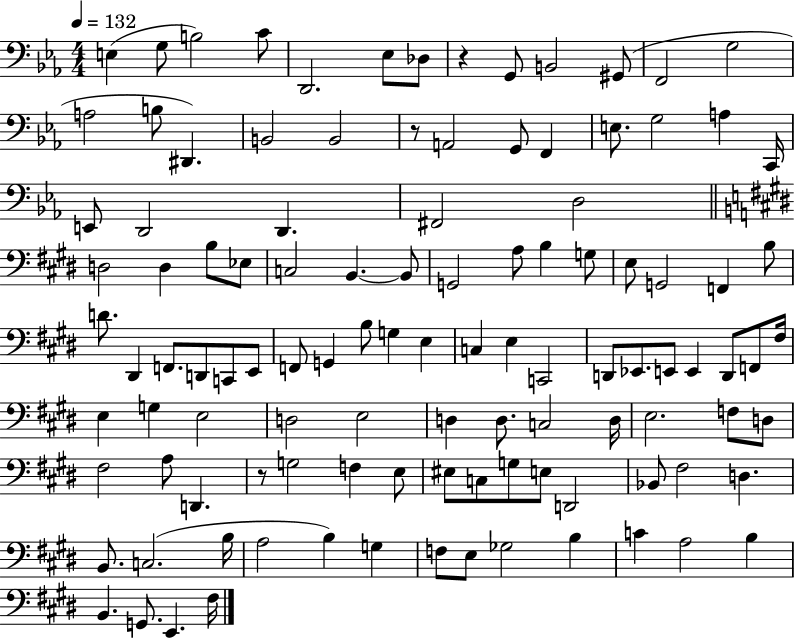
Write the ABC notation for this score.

X:1
T:
M:4/4
L:1/8
Q:1/4=132
K:Eb clef=bass
(=E,2 G, =B,4) C | D,,6 E, _D, | z2 G,, =B,,4 (^G,, | F,,4 G,4 |
=A,4 =B, ^D,,3) | =B,,4 =B,,4 | z =A,,4 G,, F,,2 | =E,3/2 G,4 =A,2 C,,/2 |
=E,, D,,4 D,,3 | ^F,,4 D,4 ||
K:E clef=bass
=D,4 =D,2 B, _E, | =C,4 B,,3- B,, | =G,,4 A, B,2 =G, | E, =G,,4 =F,,2 B, |
=D3/2 ^D,,2 =F,,3/2 =D,, =C,, E,, | =F,, =G,,2 B, =G,2 E,2 | =C,2 E,2 =C,,4 | =D,, _E,,3/2 =E,, =E,,2 =D,, =F,, ^F,/2 |
E,2 =G,2 E,4 | =D,4 E,4 | =D,2 =D,3/2 =C,4 =D,/2 | E,6 =F, =D, |
F,4 A, =D,,3 | z =G,4 =F,2 E, | ^E, =C, =G, =E, =D,,4 | _B,, F,4 =D,3 |
B,,3/2 (=C,6 B,/2 | A,4 B,2) =G,2 | =F, E, _G,4 B,2 | =C2 A,4 B,2 |
B,,3 =G,,3/2 E,,3 F,/2 |]